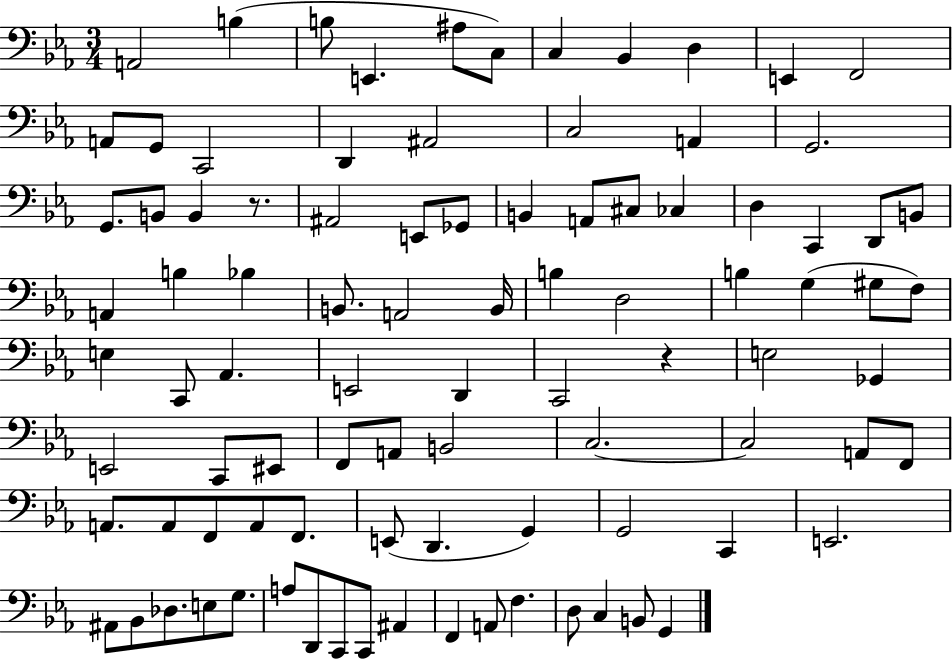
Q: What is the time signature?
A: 3/4